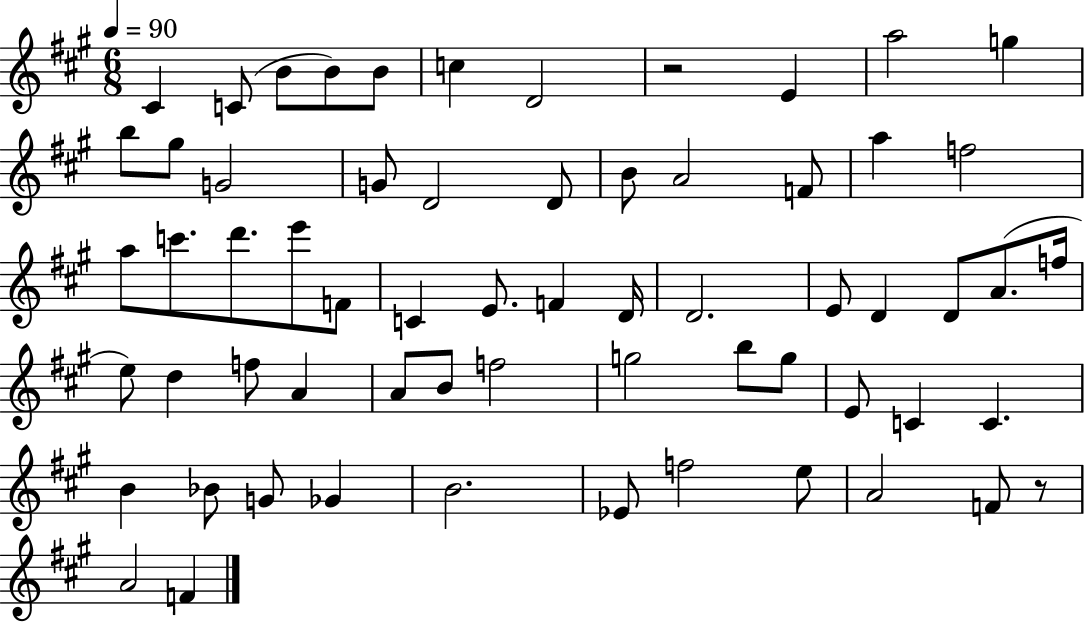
{
  \clef treble
  \numericTimeSignature
  \time 6/8
  \key a \major
  \tempo 4 = 90
  cis'4 c'8( b'8 b'8) b'8 | c''4 d'2 | r2 e'4 | a''2 g''4 | \break b''8 gis''8 g'2 | g'8 d'2 d'8 | b'8 a'2 f'8 | a''4 f''2 | \break a''8 c'''8. d'''8. e'''8 f'8 | c'4 e'8. f'4 d'16 | d'2. | e'8 d'4 d'8 a'8.( f''16 | \break e''8) d''4 f''8 a'4 | a'8 b'8 f''2 | g''2 b''8 g''8 | e'8 c'4 c'4. | \break b'4 bes'8 g'8 ges'4 | b'2. | ees'8 f''2 e''8 | a'2 f'8 r8 | \break a'2 f'4 | \bar "|."
}